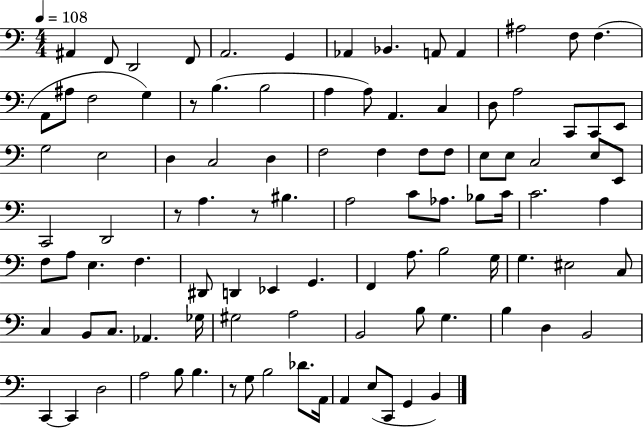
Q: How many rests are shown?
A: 4